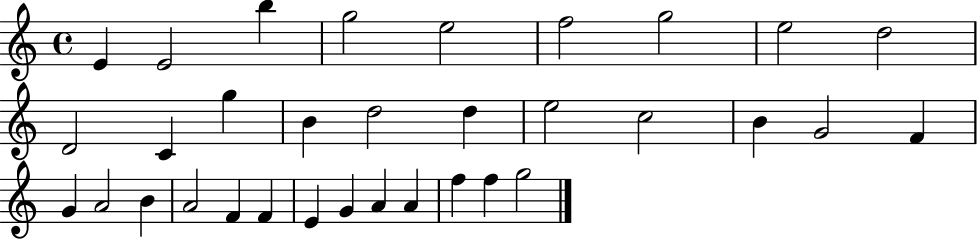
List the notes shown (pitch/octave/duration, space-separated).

E4/q E4/h B5/q G5/h E5/h F5/h G5/h E5/h D5/h D4/h C4/q G5/q B4/q D5/h D5/q E5/h C5/h B4/q G4/h F4/q G4/q A4/h B4/q A4/h F4/q F4/q E4/q G4/q A4/q A4/q F5/q F5/q G5/h